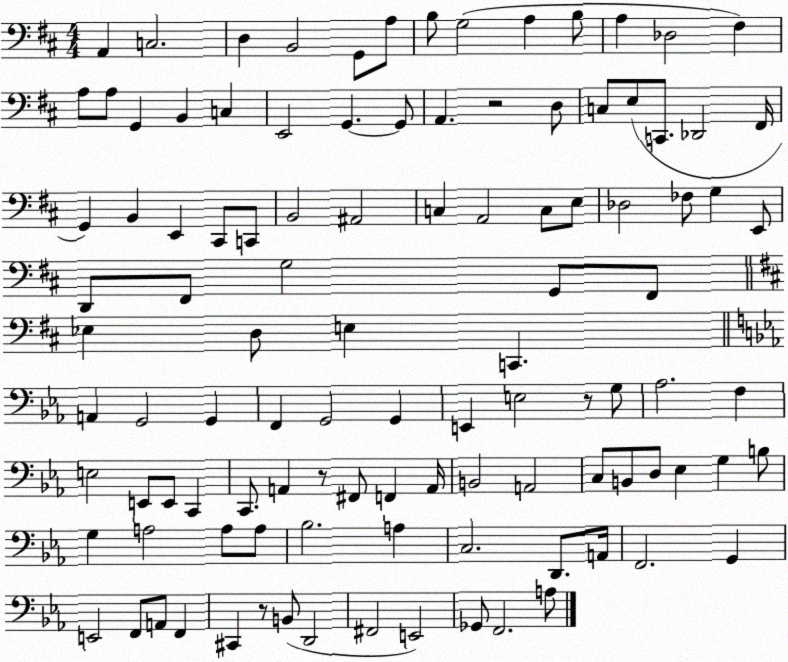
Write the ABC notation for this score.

X:1
T:
M:4/4
L:1/8
K:D clef=bass
A,,2 =C,6 | D,2 B,,4 G,, A, | B, (G,4 A,2 B, | A,2 _D,4 F,2) |
A, A, G,,2 B,,2 =C,2 | E,,4 G,,3- G,, | A,,3 z4 D, | =C, (E, =C,,3/2 _D,,4 F,,/2 |
G,,2) B,,2 E,,2 C,, =C,, | B,,4 ^A,,4 | =C,2 A,,4 =C, E, | _D,4 _F, G,2 E,, |
D,, F,, G,4 G,, F,, ||
K:D clef=bass
_E,2 D, =E,2 =C,,3 ||
K:Cm clef=bass
=A,,2 G,,4 G,,2 | F,,2 G,,4 G,,2 | =E,,2 =E,4 z G, | A,6 F,2 |
=E,4 =E,, =E,, C,,2 | C,,3/2 =A,,2 z ^F,, =F,,2 =A,,/2 | =B,,4 =A,,4 | C, =B,, D, E,2 G,2 =B, |
G,2 =A,4 =A, =A, | B,6 =A,2 | C,6 D,,3/2 =A,,/2 | F,,6 G,,2 |
=E,,4 F,, =A,, F,,2 | ^C,,2 z (=B,, D,,4 | ^F,,4 =E,,4) | _G,, F,,6 =A, |]